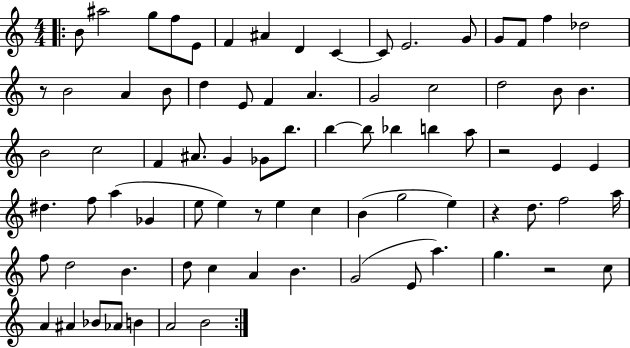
X:1
T:
M:4/4
L:1/8
K:C
|: B ^a4 g f E | F2 ^A2 D2 C2- | C E6 G | G F f2 _d4 |
z B4 A2 B | d2 E F2 A3 | G4 c4 | d4 B B3 |
B4 c4 | F2 ^A3/2 G2 _G b3/2 | b2- b _b2 =b2 a | z4 E2 E2 |
^d3 f (a2 _G2 | e e2) z e2 c2 | (B2 g4 e2) | z2 d3/2 f4 a/2 |
f d4 B3 | d c2 A2 B3 | (G4 E a3) | g3 z4 c |
A2 ^A2 _B _A =B2 | A4 B4 :|